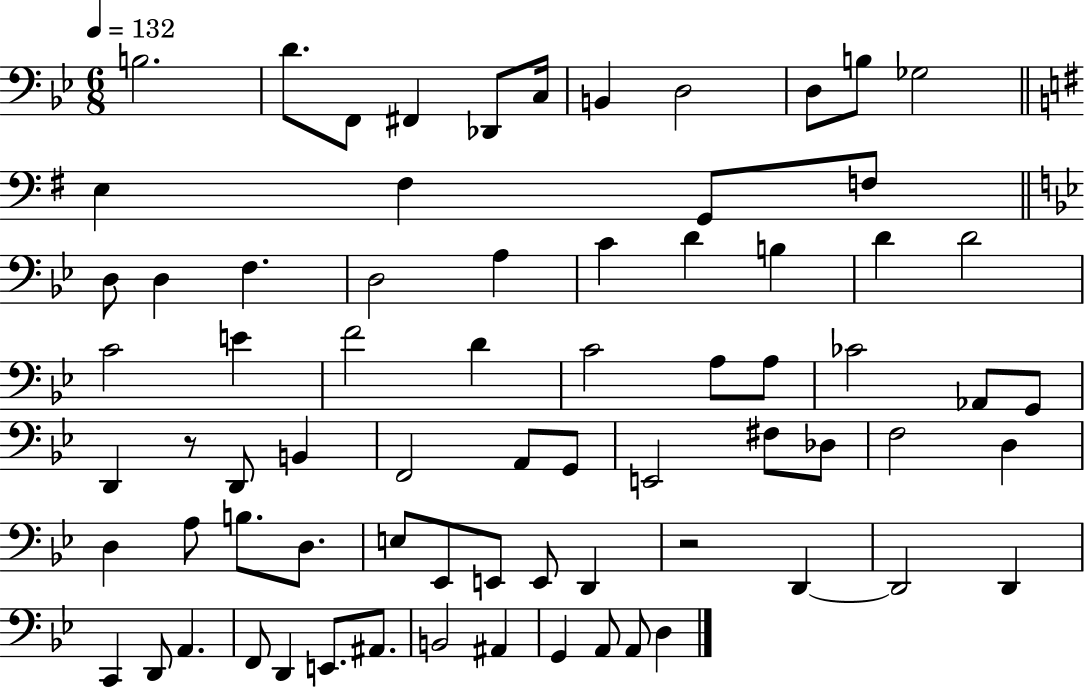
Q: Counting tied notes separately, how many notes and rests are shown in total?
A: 73